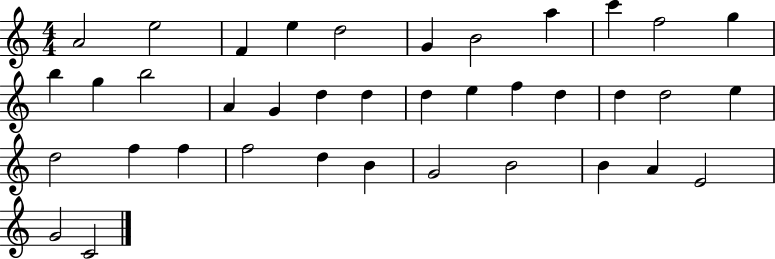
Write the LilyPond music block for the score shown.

{
  \clef treble
  \numericTimeSignature
  \time 4/4
  \key c \major
  a'2 e''2 | f'4 e''4 d''2 | g'4 b'2 a''4 | c'''4 f''2 g''4 | \break b''4 g''4 b''2 | a'4 g'4 d''4 d''4 | d''4 e''4 f''4 d''4 | d''4 d''2 e''4 | \break d''2 f''4 f''4 | f''2 d''4 b'4 | g'2 b'2 | b'4 a'4 e'2 | \break g'2 c'2 | \bar "|."
}